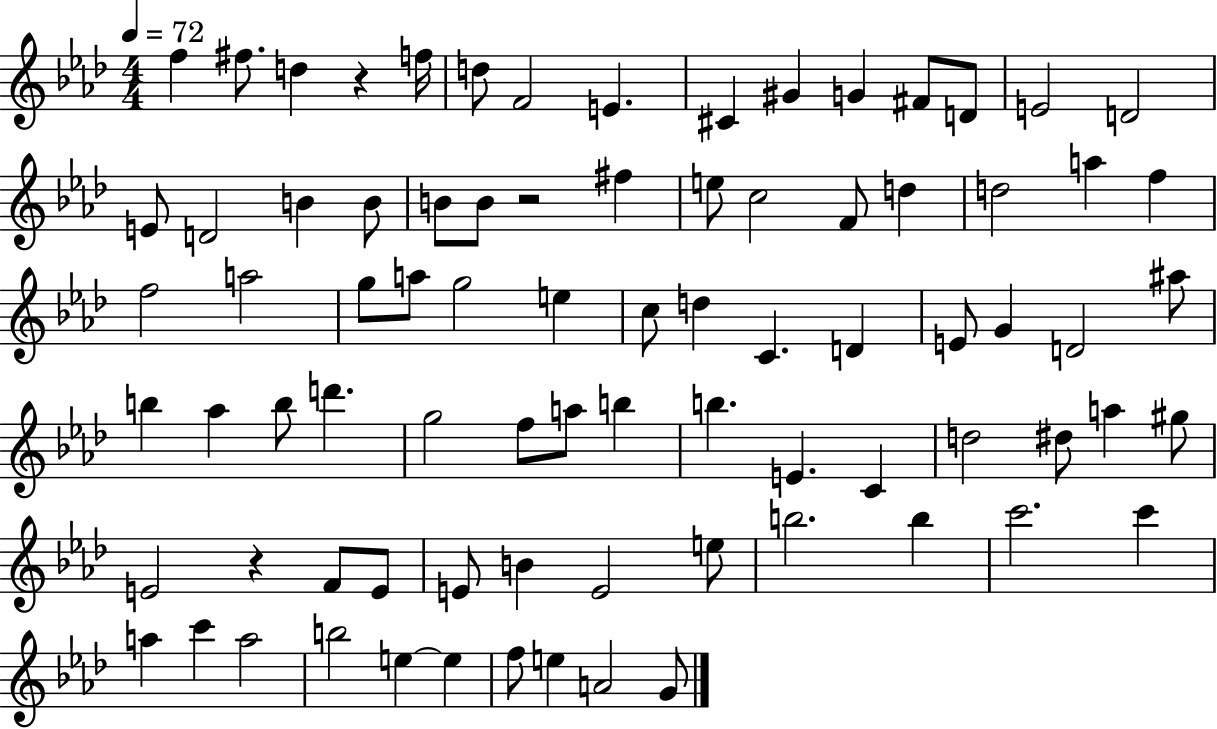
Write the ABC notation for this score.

X:1
T:
M:4/4
L:1/8
Q:1/4=72
K:Ab
f2 ^f3/2 =d2 z2 =f/2 | =d F4 =E3 | ^C2 ^G2 =G2 ^F =D | =E4 =D4 |
=E =D4 =B2 =B | =B =B z4 ^f2 | =e c4 F =d2 | =d4 =a2 f2 |
f4 =a4 | g =a g4 =e2 | c =d2 C3 =D2 | =E G2 =D4 ^a |
=b2 a2 =b =d'3 | g4 f =a =b2 | =b3 =E3 C2 | =d4 ^d =a2 ^g |
=E4 z2 F =E | =E =B2 =E4 =e | =b6 =b2 | c'6 c'2 |
=a2 c'2 =a4 | =b4 =e2- =e2 | f =e2 =A4 G |]